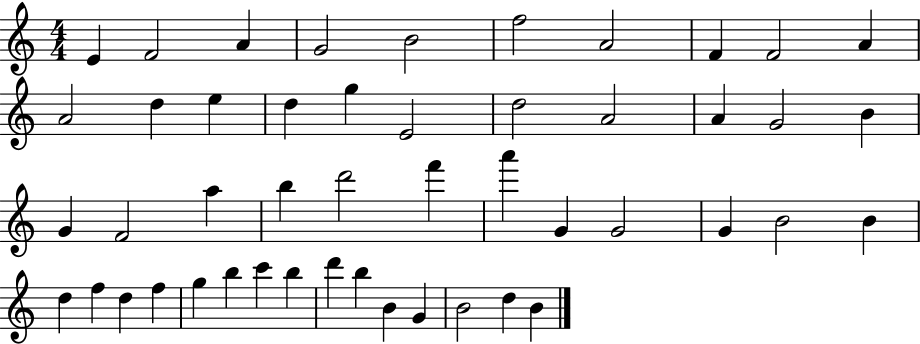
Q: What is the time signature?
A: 4/4